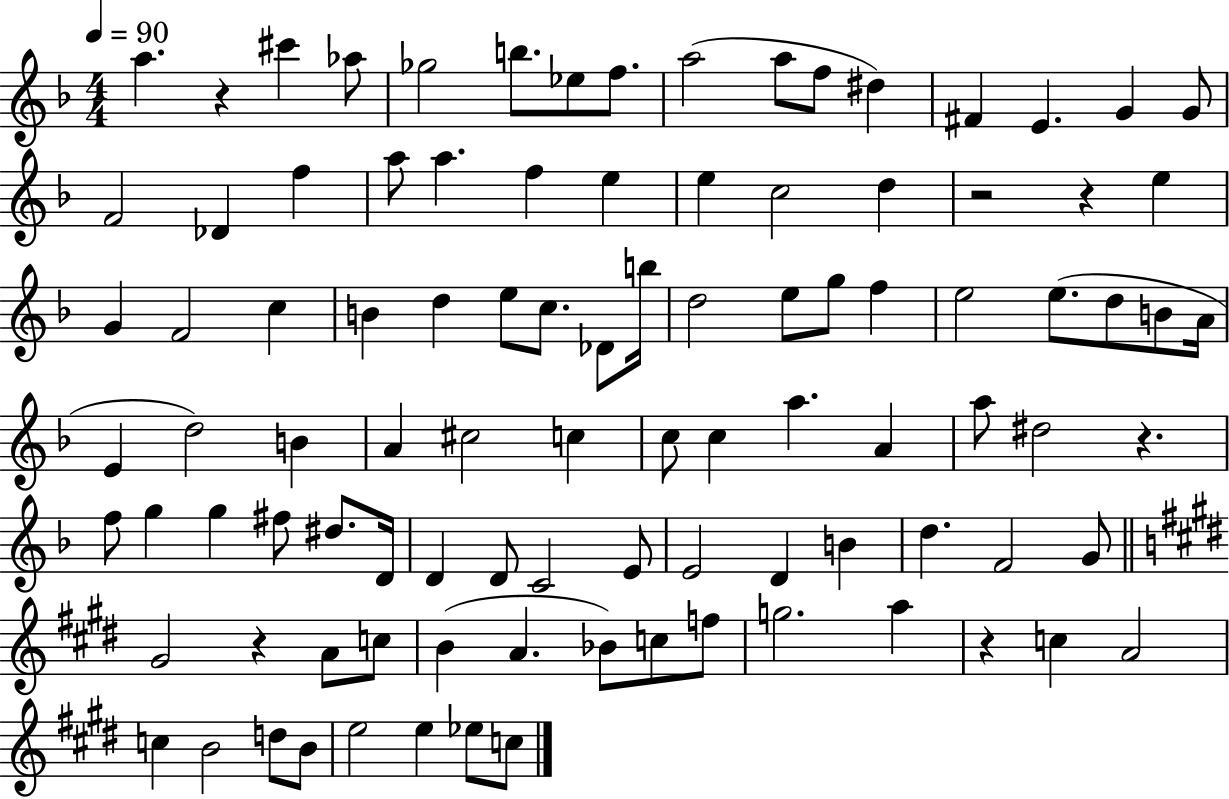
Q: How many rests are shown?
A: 6